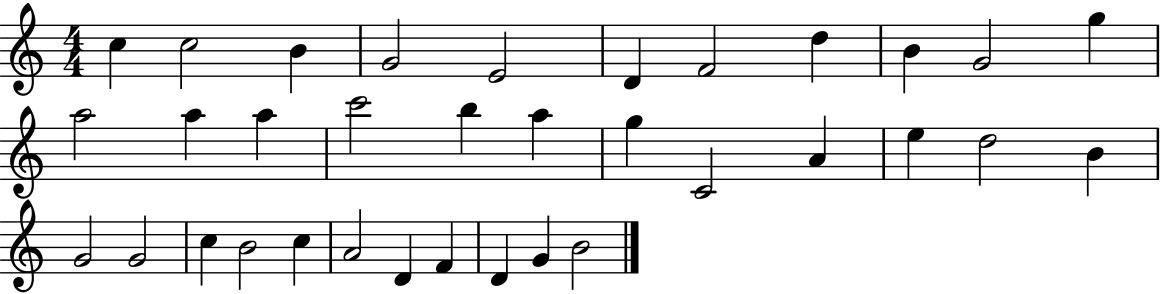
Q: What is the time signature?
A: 4/4